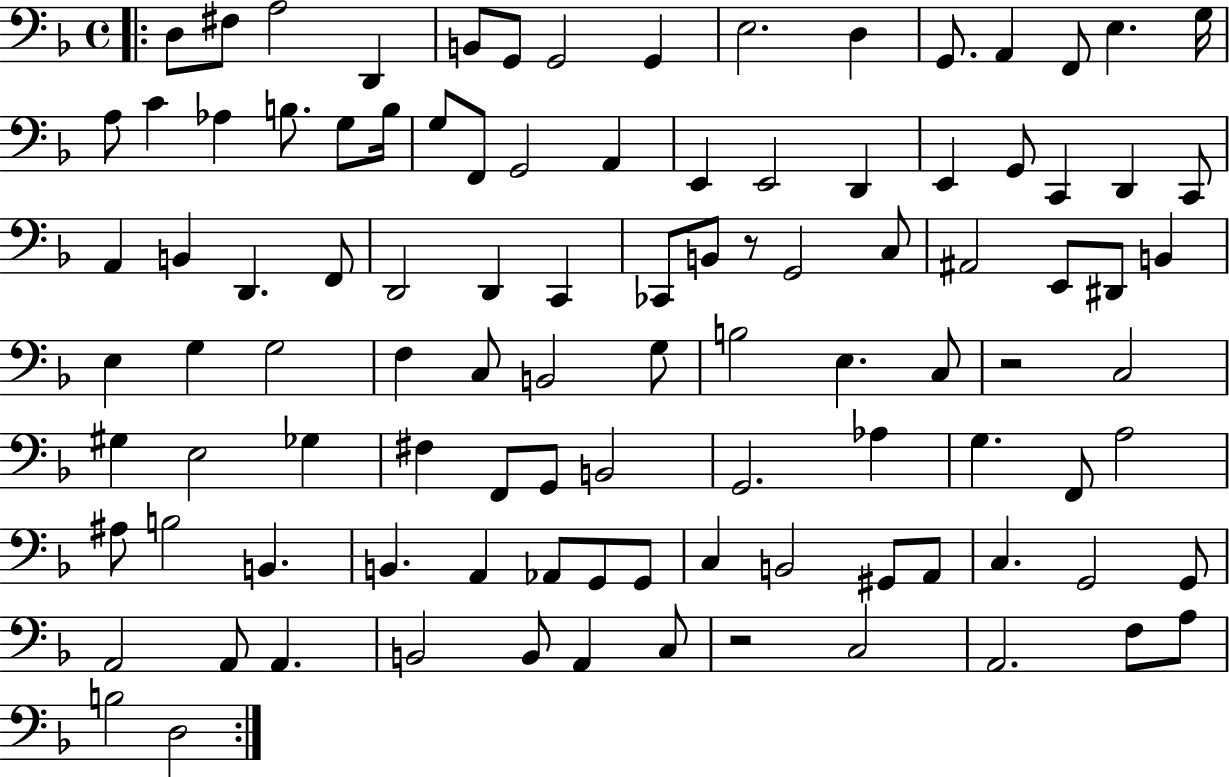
X:1
T:
M:C
L:1/8
K:F clef=bass
|: D, ^F, A,4 D,,2 | =B,, G,, G,,4 G,,2 | E,6 D,2 | G,,3/2 A,,2 F,, E,3 G,/2 |
A, C2 _A,2 =B,3/2 G, =B,/2 | G, F,, G,,4 A,,2 | E,,2 E,,4 D,,2 | E,,2 G,, C,,2 D,,2 C,, |
A,,2 =B,,2 D,,3 F,, | D,,4 D,,2 C,,2 | _C,, =B,, z G,,4 =C, | ^A,,4 E,, ^D,, =B,,2 |
E,2 G,2 G,4 | F,2 C, =B,,4 G, | =B,4 E,3 C, | z4 C,4 |
^G,2 E,4 _G,2 | ^F,2 =F,, G,, =B,,4 | G,,6 _A,2 | G,3 F,, A,4 |
^A, =B,4 =B,,3 | =B,,3 A,,2 _A,, G,, G,, | C,2 =B,,4 ^G,, A,, | C,3 G,,4 G,, |
A,,4 A,, A,,3 | =B,,4 =B,, A,,2 C, | z4 C,4 | A,,6 F, A, |
=B,4 D,4 :|